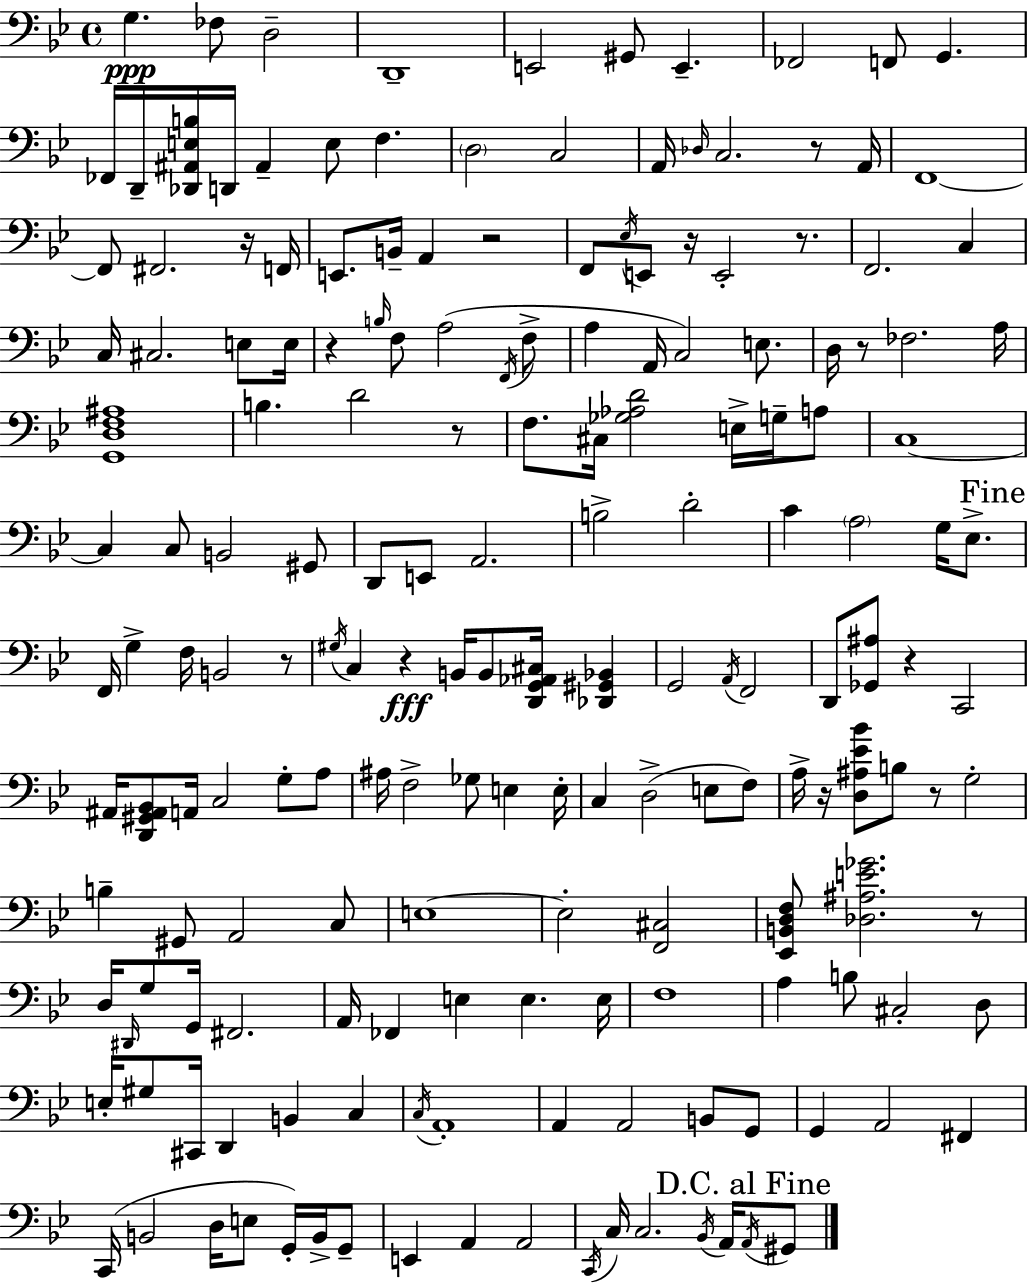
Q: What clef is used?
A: bass